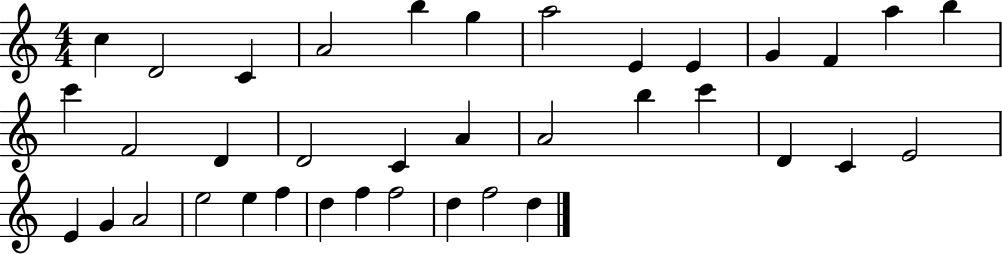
{
  \clef treble
  \numericTimeSignature
  \time 4/4
  \key c \major
  c''4 d'2 c'4 | a'2 b''4 g''4 | a''2 e'4 e'4 | g'4 f'4 a''4 b''4 | \break c'''4 f'2 d'4 | d'2 c'4 a'4 | a'2 b''4 c'''4 | d'4 c'4 e'2 | \break e'4 g'4 a'2 | e''2 e''4 f''4 | d''4 f''4 f''2 | d''4 f''2 d''4 | \break \bar "|."
}